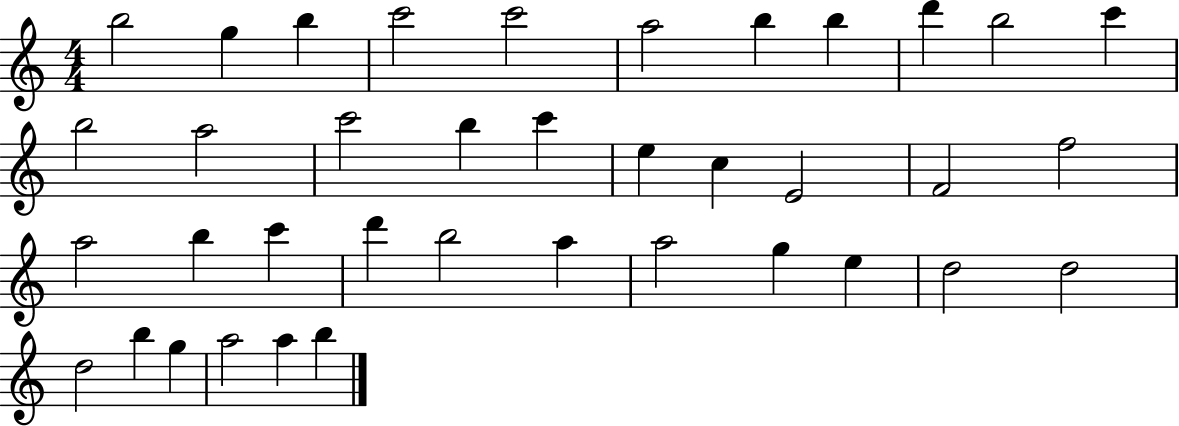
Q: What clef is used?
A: treble